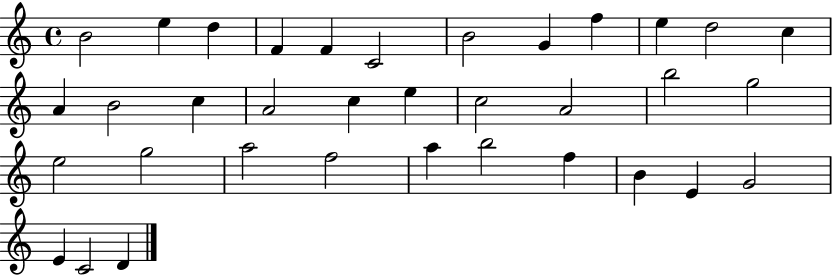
B4/h E5/q D5/q F4/q F4/q C4/h B4/h G4/q F5/q E5/q D5/h C5/q A4/q B4/h C5/q A4/h C5/q E5/q C5/h A4/h B5/h G5/h E5/h G5/h A5/h F5/h A5/q B5/h F5/q B4/q E4/q G4/h E4/q C4/h D4/q